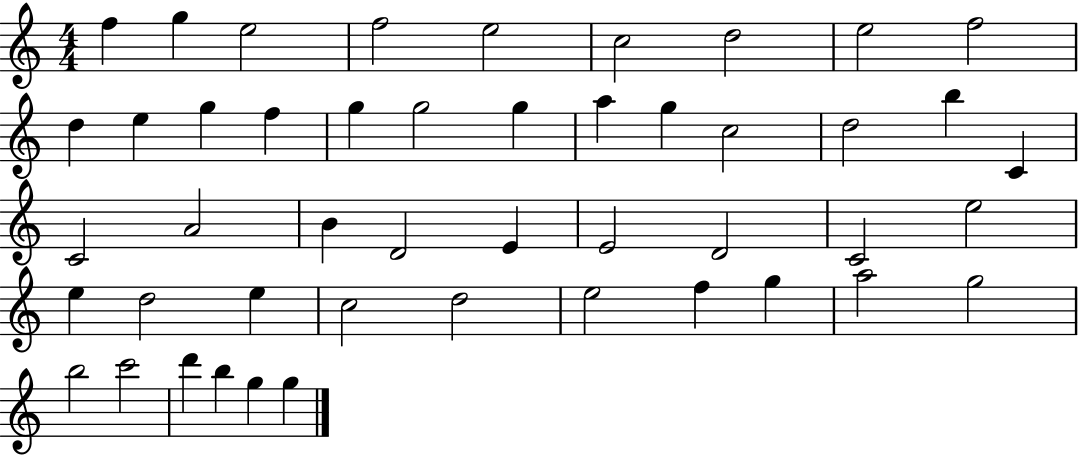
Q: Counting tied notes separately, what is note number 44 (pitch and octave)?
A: D6